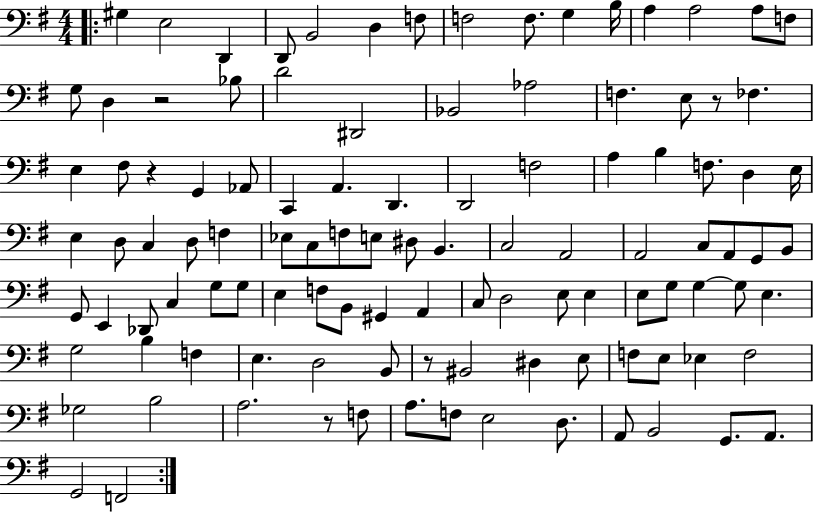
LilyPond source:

{
  \clef bass
  \numericTimeSignature
  \time 4/4
  \key g \major
  \repeat volta 2 { \bar ".|:" gis4 e2 d,4 | d,8 b,2 d4 f8 | f2 f8. g4 b16 | a4 a2 a8 f8 | \break g8 d4 r2 bes8 | d'2 dis,2 | bes,2 aes2 | f4. e8 r8 fes4. | \break e4 fis8 r4 g,4 aes,8 | c,4 a,4. d,4. | d,2 f2 | a4 b4 f8. d4 e16 | \break e4 d8 c4 d8 f4 | ees8 c8 f8 e8 dis8 b,4. | c2 a,2 | a,2 c8 a,8 g,8 b,8 | \break g,8 e,4 des,8 c4 g8 g8 | e4 f8 b,8 gis,4 a,4 | c8 d2 e8 e4 | e8 g8 g4~ g8 e4. | \break g2 b4 f4 | e4. d2 b,8 | r8 bis,2 dis4 e8 | f8 e8 ees4 f2 | \break ges2 b2 | a2. r8 f8 | a8. f8 e2 d8. | a,8 b,2 g,8. a,8. | \break g,2 f,2 | }
}